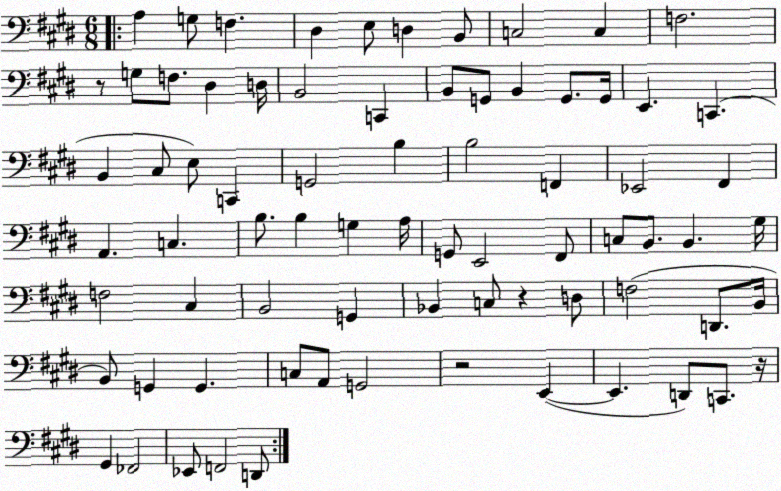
X:1
T:
M:6/8
L:1/8
K:E clef=bass
|: A,2 =G, =F,3 | D,2 E, =D,2 B,, | =C,4 =C,2 | =F,6 |
z =G, =F,3/2 D,2 =D,/2 | B,,4 =C,,2 | B,, =G,, B,,2 =G,,3/2 =G,,/2 | E,,3 (=C,,3 |
B,,2 C, E,) =C,,2 | =G,,4 B,2 | B,4 =F,,2 | _E,,4 F,,2 |
A,,3 =C,3 | B,3/2 B,2 =G,2 A,/2 | =G,, E,,4 F,, | =C, B,,3/2 B,,3 G,/2 |
=F,4 C,2 | B,,4 =G,,2 | _B,,2 =C, z2 =D, | (=F,4 =D,,3/2 B,,/2 |
B,,) =G,,2 =G,,3 | =C, A,, =G,,4 | z4 (E,,2- | E,,3 =D,,) =C,,3/2 z/2 |
G,,2 _F,,4 | _E,, =F,,4 =D,, :|